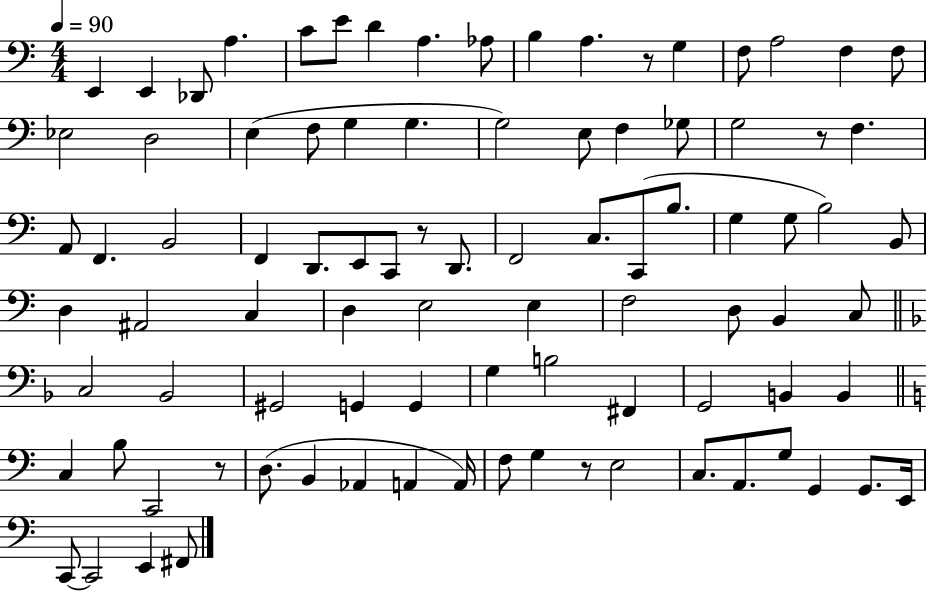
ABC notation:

X:1
T:
M:4/4
L:1/8
Q:1/4=90
K:C clef=bass
E,,2 E,,2 _D,, A,3 | C E D2 A,3 _A, | B,2 A,3 z G,2 | F, A,4 F,2 F, |
_E,4 D,4 | (E,2 F, G,2 G,3 | G,4) E, F,2 _G, | G,4 z F,3 |
A,, F,,3 B,,4 | F,,2 D,,3/2 E,, C,, z D,,3/2 | F,,4 C,3/2 (C,, B,3/2 | G,2 G, B,4) B,, |
D,2 ^A,,4 C,2 | D,2 E,4 E,2 | F,4 D, B,,2 C, ||
K:F clef=bass
C,4 B,,4 | ^G,,4 =G,,2 =G,,2 | G,2 =B,4 ^F,,2 | G,,4 =B,,2 =B,,2 ||
K:Am clef=bass
C,2 B, C,,4 z | (D,3/2 B,,2 _A,,2 =A,,2 =A,,/2) | F, G,2 z E,4 | C,3/2 A,,3/2 G, G,,2 G,,3/2 E,,/2 |
C,,- C,,4 E,,2 ^F,, |]